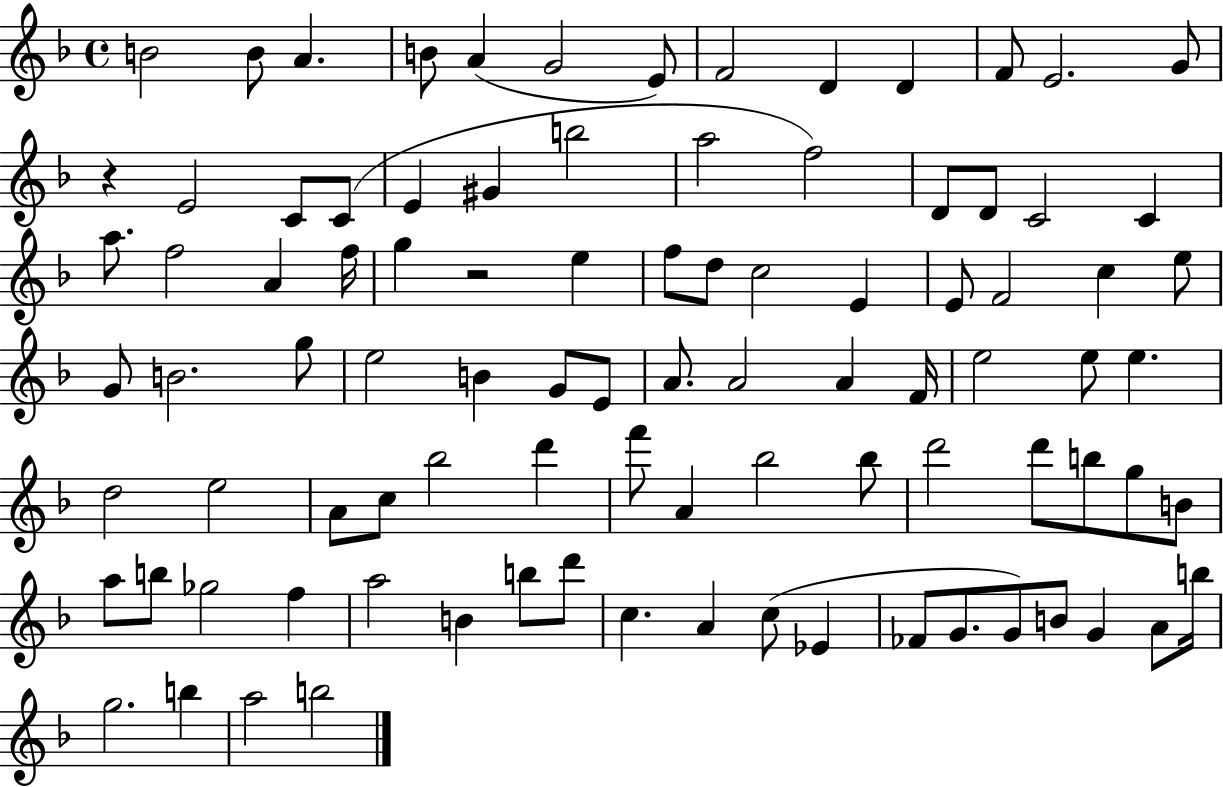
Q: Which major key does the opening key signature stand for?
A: F major